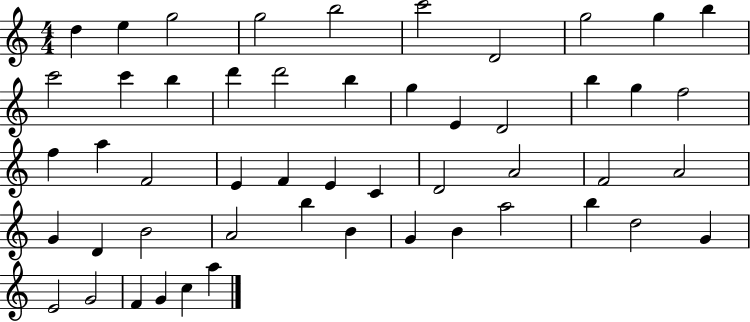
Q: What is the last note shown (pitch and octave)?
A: A5